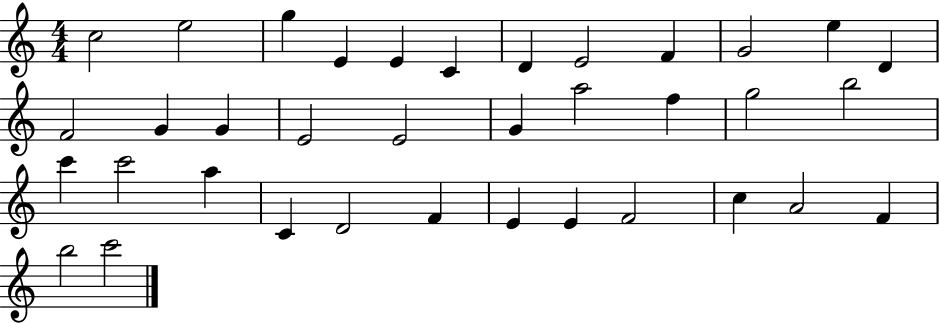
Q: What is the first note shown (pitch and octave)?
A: C5